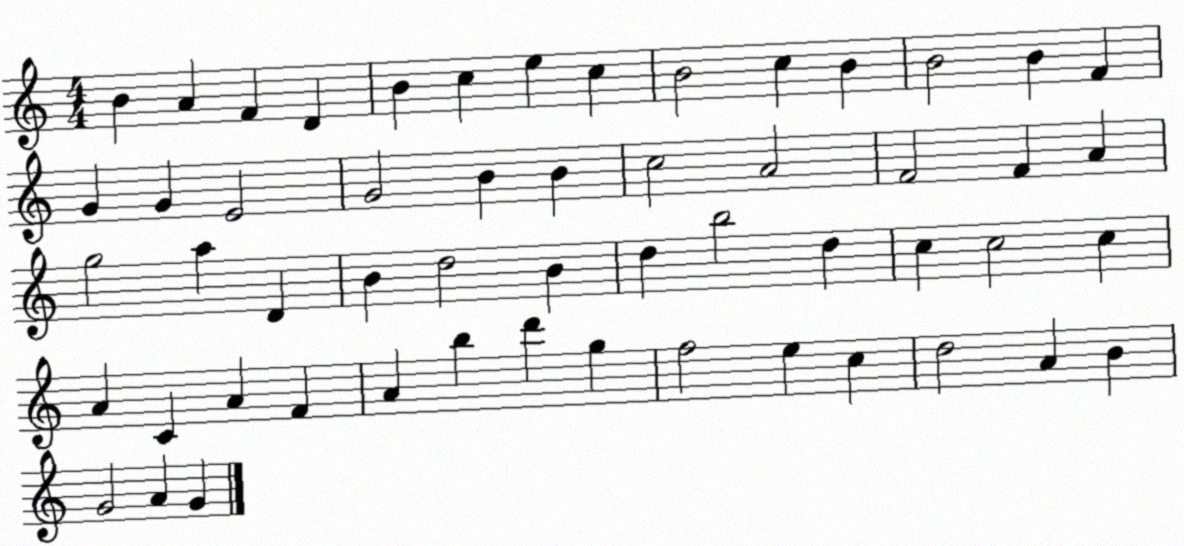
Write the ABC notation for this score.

X:1
T:
M:4/4
L:1/8
K:C
B2 A2 F2 D2 | B2 c2 e2 c2 | B4 c2 B2 | B4 B2 F2 |
G2 G2 E4 | G4 B2 B2 | c4 A4 | F4 F2 A2 |
g4 a2 D2 | B2 d4 B2 | d2 b4 d2 | c2 c4 c2 |
A2 C2 A2 F2 | A2 b2 d'2 g2 | f4 e2 c2 | d4 A2 B2 |
G4 A2 G2 |]